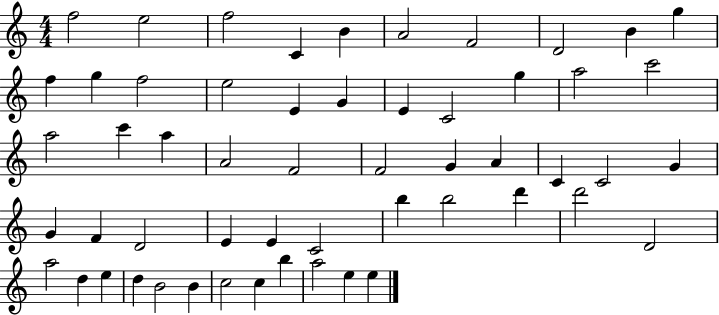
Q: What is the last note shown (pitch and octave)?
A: E5